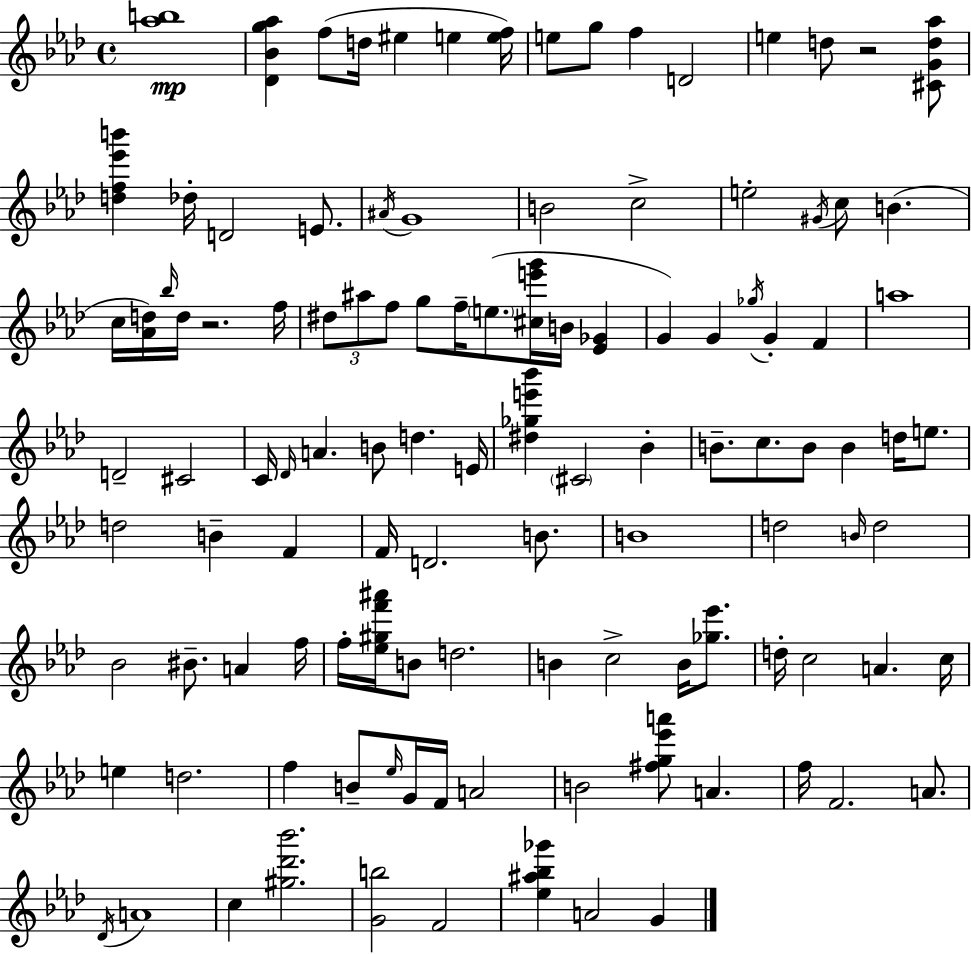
{
  \clef treble
  \time 4/4
  \defaultTimeSignature
  \key aes \major
  <aes'' b''>1\mp | <des' bes' g'' aes''>4 f''8( d''16 eis''4 e''4 <e'' f''>16) | e''8 g''8 f''4 d'2 | e''4 d''8 r2 <cis' g' d'' aes''>8 | \break <d'' f'' ees''' b'''>4 des''16-. d'2 e'8. | \acciaccatura { ais'16 } g'1 | b'2 c''2-> | e''2-. \acciaccatura { gis'16 } c''8 b'4.( | \break c''16 <aes' d''>16) \grace { bes''16 } d''16 r2. f''16 | \tuplet 3/2 { dis''8 ais''8 f''8 } g''8 f''16-- \parenthesize e''8.( <cis'' e''' g'''>16 b'16 <ees' ges'>4 | g'4) g'4 \acciaccatura { ges''16 } g'4-. f'4 | a''1 | \break d'2-- cis'2 | c'16 \grace { des'16 } a'4. b'8 d''4. e'16 | <dis'' ges'' e''' bes'''>4 \parenthesize cis'2 bes'4-. | b'8.-- c''8. b'8 b'4 d''16 e''8. | \break d''2 b'4-- f'4 | f'16 d'2. b'8. | b'1 | d''2 \grace { b'16 } d''2 | \break bes'2 bis'8.-- a'4 f''16 | f''16-. <ees'' gis'' f''' ais'''>16 b'8 d''2. | b'4 c''2-> b'16 <ges'' ees'''>8. | d''16-. c''2 a'4. c''16 | \break e''4 d''2. | f''4 b'8-- \grace { ees''16 } g'16 f'16 a'2 | b'2 <fis'' g'' ees''' a'''>8 a'4. | f''16 f'2. a'8. | \break \acciaccatura { des'16 } a'1 | c''4 <gis'' des''' bes'''>2. | <g' b''>2 f'2 | <ees'' ais'' bes'' ges'''>4 a'2 g'4 | \break \bar "|."
}